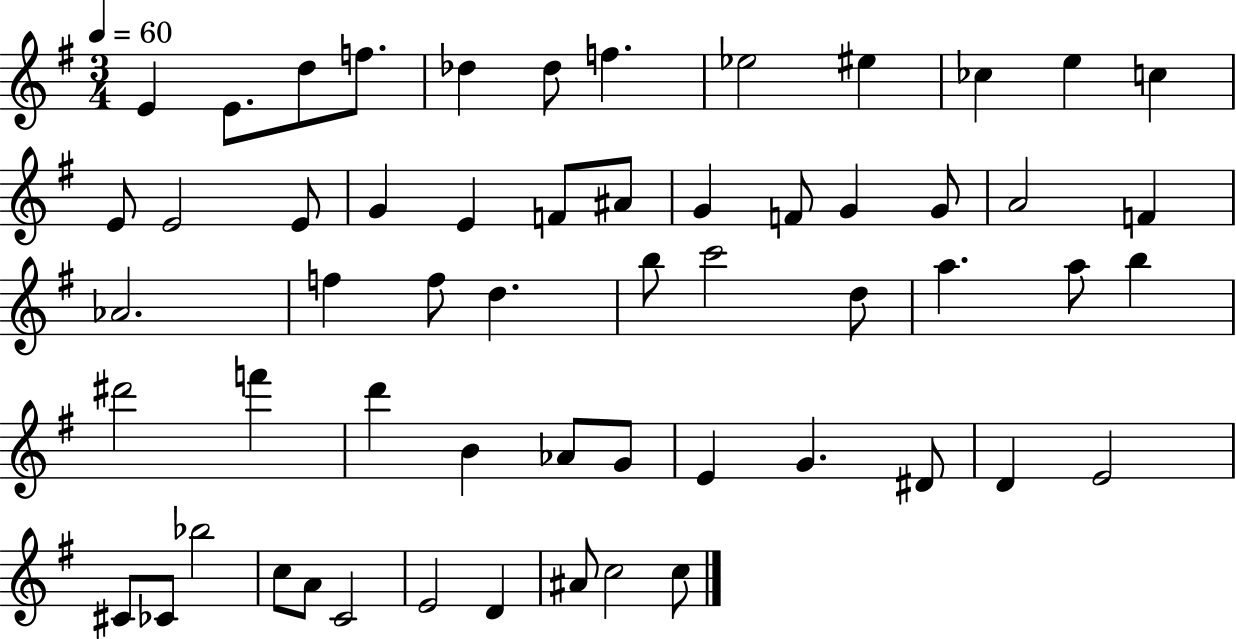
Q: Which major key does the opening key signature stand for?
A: G major